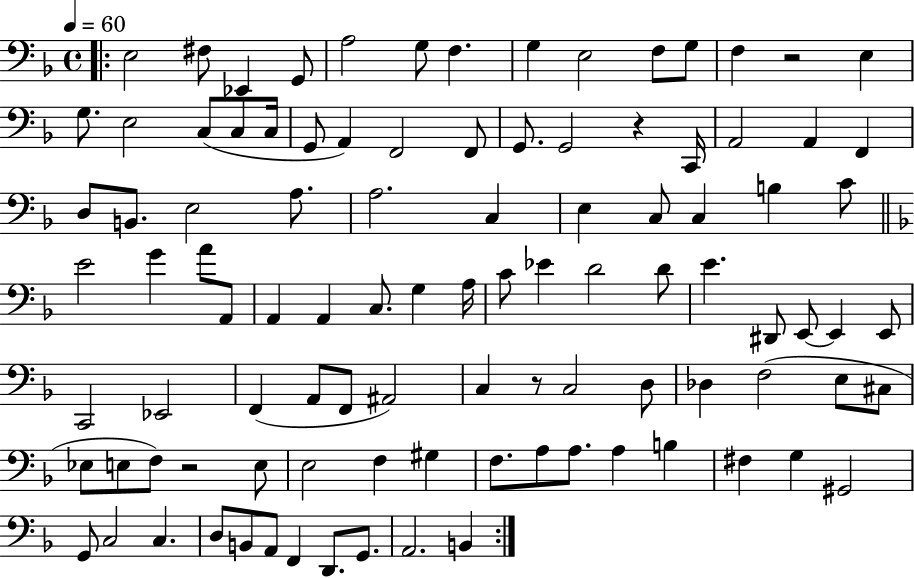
X:1
T:
M:C
L:1/8
Q:1/4=60
K:F clef=bass
|: E,4 ^F, _E,,2 G,, | A,4 G, F,3 | G,2 E,4 F, G, | F,2 z4 E,2 |
G,3/2 E,4 (C, C, C,/2 | G,, A,,2) F,,4 F,, | G,,3/2 G,,4 z2 C,,/2 | A,,4 A,,2 F,,2 |
D, =B,,3/2 E,4 A,3/2 | A,6 C,2 | E,2 C, C,2 =B,2 C ||
K:F clef=bass
E4 G2 A A,, | A,,2 A,,2 C,3/2 G,2 A,/2 | C _E2 D4 D | E3 ^D,, E,,- E,,2 E,, |
C,,4 _E,,4 | (F,,2 A,, F,, ^A,,4) | C,2 z C,4 D, | _D,2 (F,4 E, ^C, |
_E, =E, F,) z4 =E, | E,4 F,2 ^G,2 | F,3/2 A, A,3/2 A,2 =B,2 | ^F,2 G,2 ^G,,4 |
G,, C,4 C,3 | D, =B,, A,, F,,2 D,,3/2 G,,3/2 | A,,6 =B,,2 :|